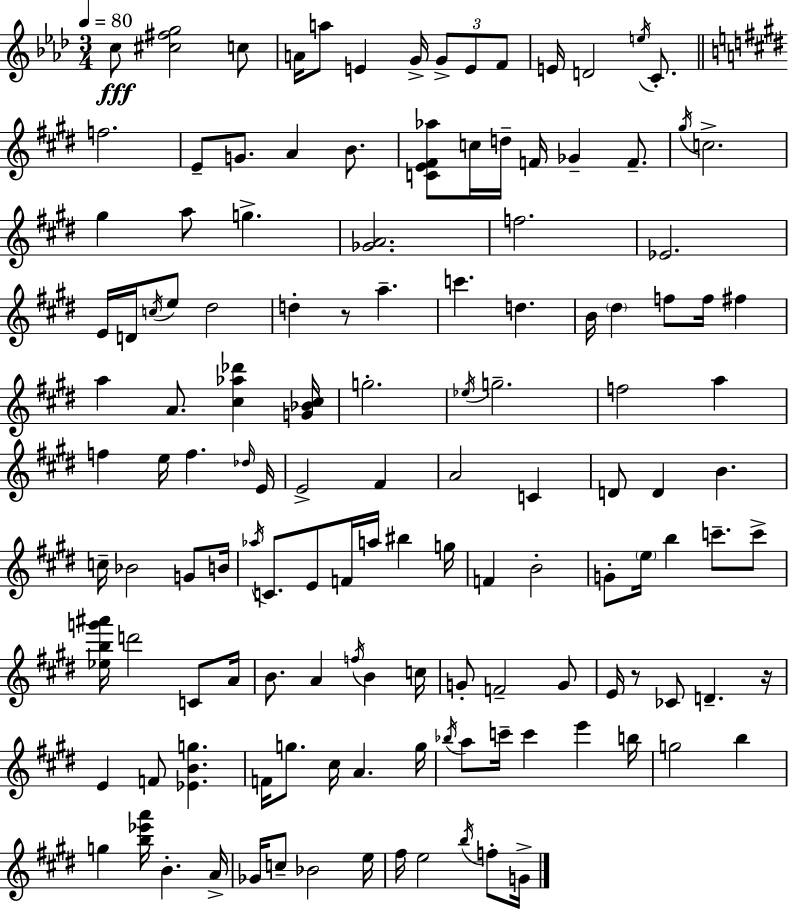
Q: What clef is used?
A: treble